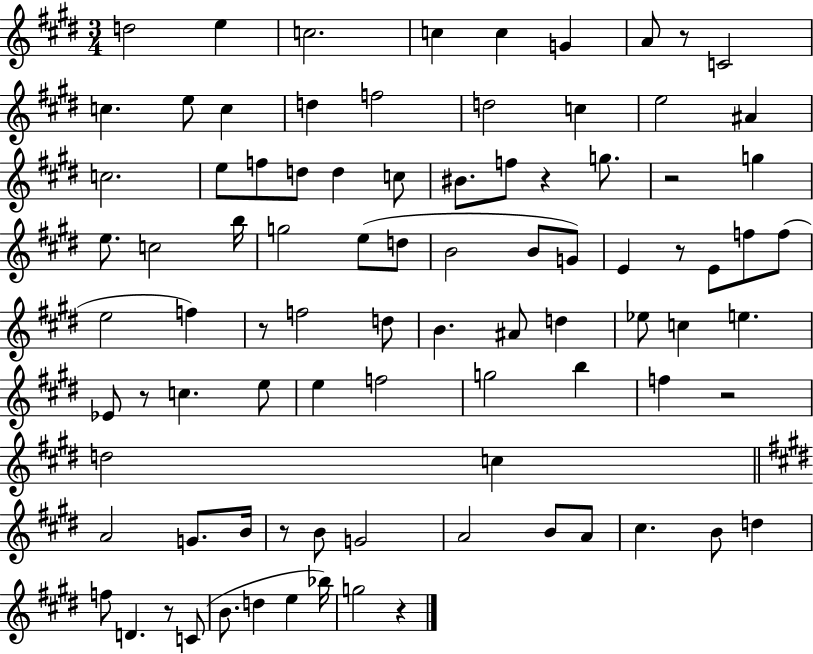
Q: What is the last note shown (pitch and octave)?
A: G5